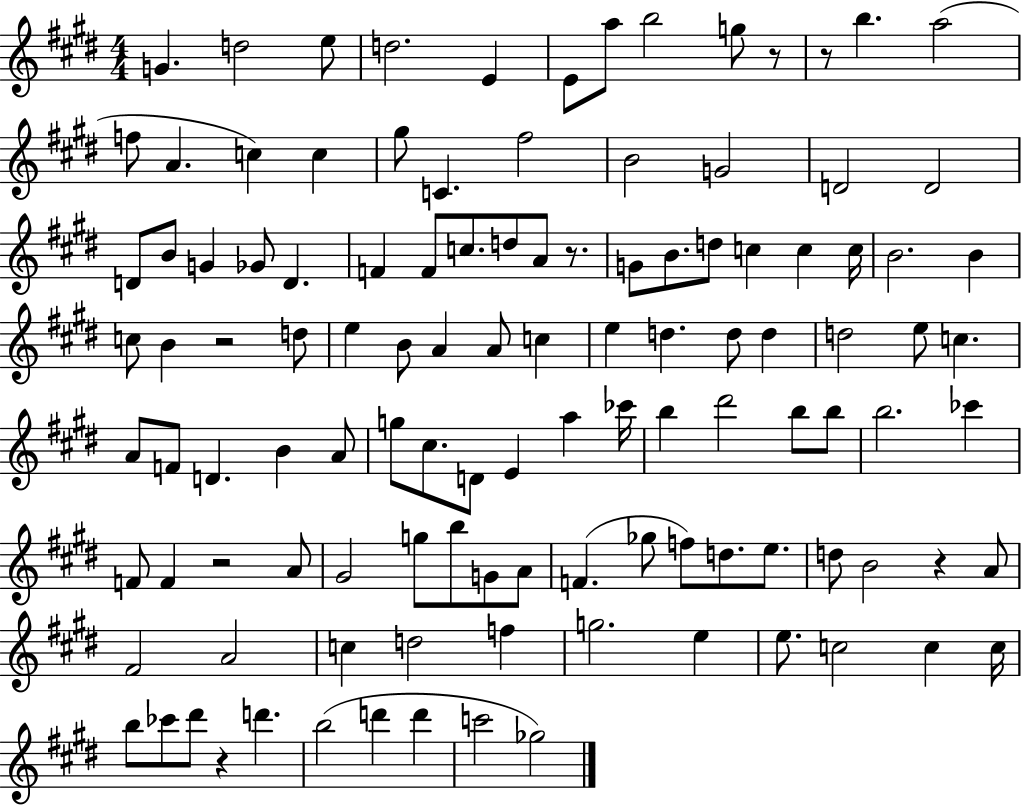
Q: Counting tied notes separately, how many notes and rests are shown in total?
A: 115